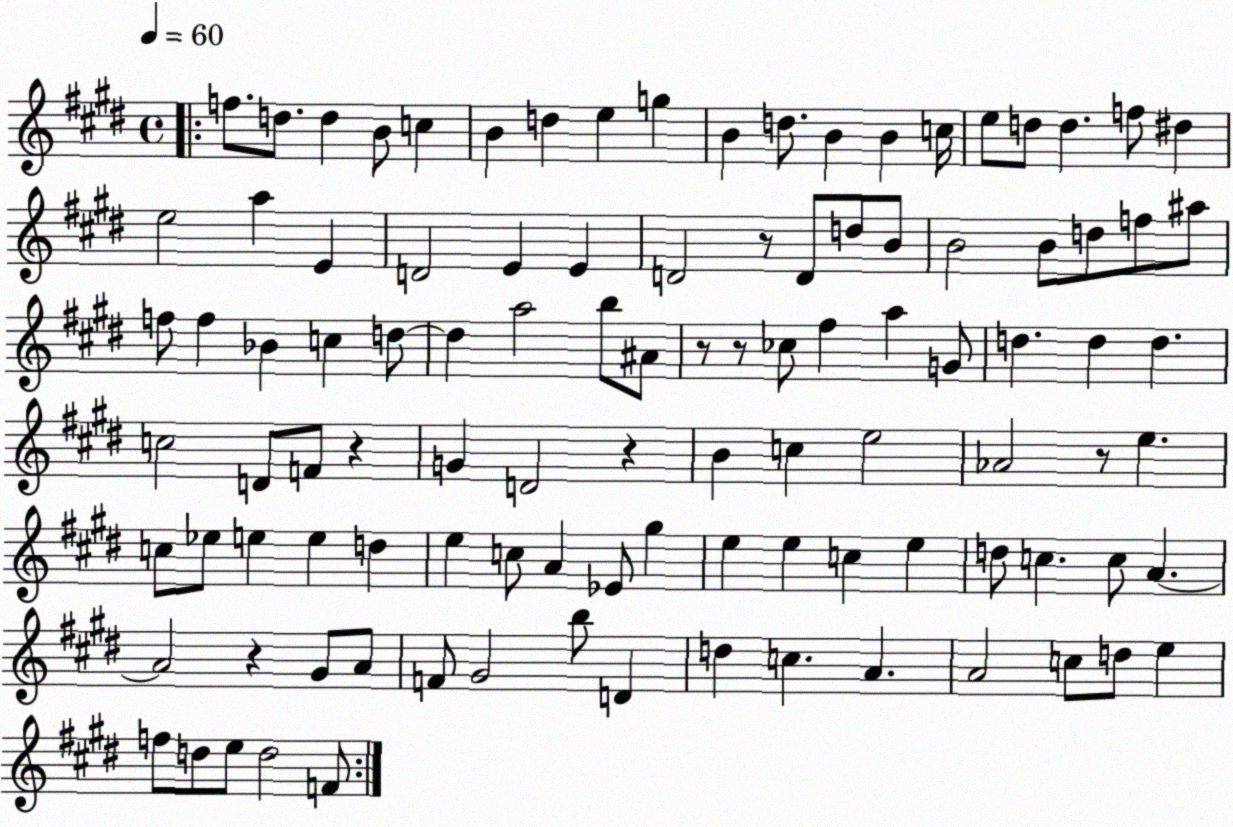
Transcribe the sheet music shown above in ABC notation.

X:1
T:
M:C
L:1/8
Q:1/4=60
K:E
|: =f3/2 =d3/2 =d2 B =c2 | B2 =d2 e2 =g2 | B2 =d3/2 B2 B2 =c/2 | e =d =d3 =f ^d2 |
e4 a2 E2 | =D4 E2 E2 | =D4 z =D =d B | B4 B =d =f ^a |
=f =f2 _B2 =c2 =d- | =d2 a4 b ^A | z z _c f2 a2 =G | =d3 =d2 =d3 |
=c4 =D =F z2 | =G2 =D4 z2 | B2 =c2 e4 | _A4 z e3 |
=c _e =e2 =e2 =d2 | e2 =c A2 _E g2 | e2 e2 =c2 e2 | =d =c3 =c A3- |
A4 z2 G A | =F G4 b =D2 | =d2 =c3 A3 | A4 =c =d e2 |
=f =d e =d4 =F :|